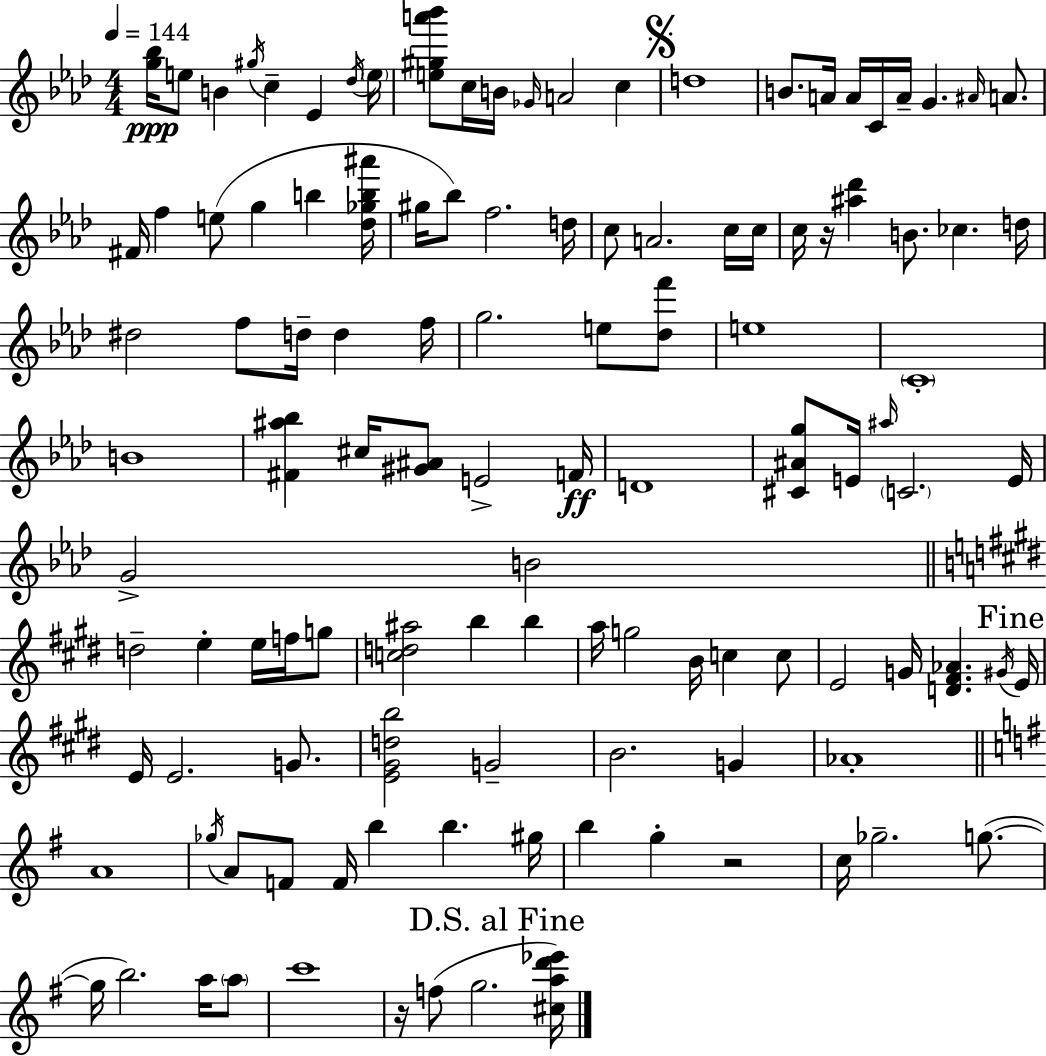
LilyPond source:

{
  \clef treble
  \numericTimeSignature
  \time 4/4
  \key f \minor
  \tempo 4 = 144
  <g'' bes''>16\ppp e''8 b'4 \acciaccatura { gis''16 } c''4-- ees'4 \acciaccatura { des''16 } \parenthesize e''16 | <e'' gis'' a''' bes'''>8 c''16 b'16 \grace { ges'16 } a'2 c''4 | \mark \markup { \musicglyph "scripts.segno" } d''1 | b'8. a'16 a'16 c'16 a'16-- g'4. \grace { ais'16 } a'8. | \break fis'16 f''4 e''8( g''4 b''4 <des'' ges'' b'' ais'''>16 | gis''16 bes''8) f''2. d''16 | c''8 a'2. c''16 c''16 | c''16 r16 <ais'' des'''>4 b'8. ces''4. d''16 | \break dis''2 f''8 d''16-- d''4 f''16 | g''2. e''8 <des'' f'''>8 | e''1 | \parenthesize c'1-. | \break b'1 | <fis' ais'' bes''>4 cis''16 <gis' ais'>8 e'2-> f'16\ff | d'1 | <cis' ais' g''>8 e'16 \grace { ais''16 } \parenthesize c'2. e'16 | \break g'2-> b'2 | \bar "||" \break \key e \major d''2-- e''4-. e''16 f''16 g''8 | <c'' d'' ais''>2 b''4 b''4 | a''16 g''2 b'16 c''4 c''8 | e'2 g'16 <d' fis' aes'>4. \acciaccatura { gis'16 } e'16 | \break \once \override Score.RehearsalMark.break-visibility = #begin-of-line-invisible \once \override Score.RehearsalMark.self-alignment-X = #RIGHT \mark "Fine" e'16 e'2. g'8. | <e' gis' d'' b''>2 g'2-- | b'2. g'4 | aes'1-. | \break \bar "||" \break \key e \minor a'1 | \acciaccatura { ges''16 } a'8 f'8 f'16 b''4 b''4. gis''16 | b''4 g''4-. r2 | c''16 ges''2.-- g''8.~( | \break g''16 b''2.) a''16 \parenthesize a''8 | c'''1 | r16 f''8( g''2. <cis'' a'' d''' ees'''>16) | \once \override Score.RehearsalMark.break-visibility = #begin-of-line-invisible \once \override Score.RehearsalMark.self-alignment-X = #RIGHT \mark "D.S. al Fine" \bar "|."
}